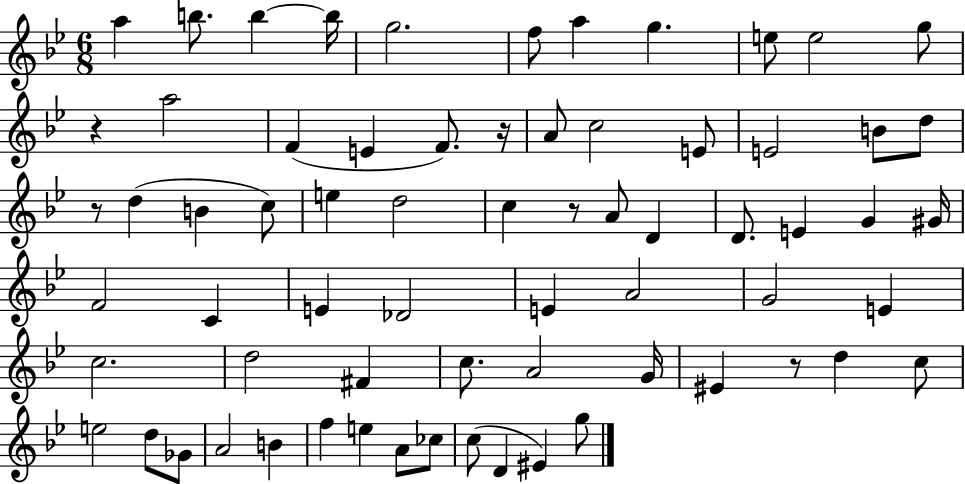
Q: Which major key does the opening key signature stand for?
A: Bb major